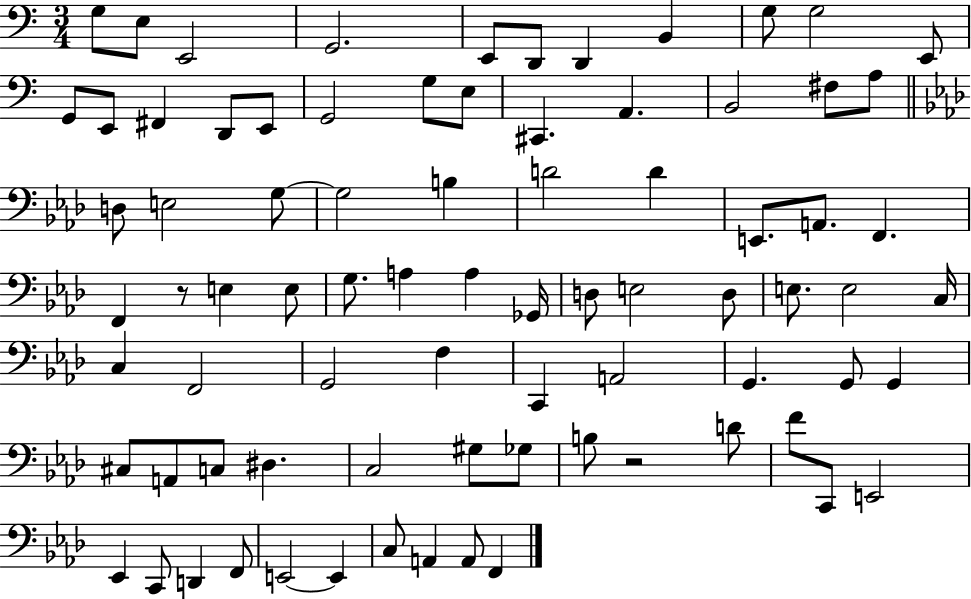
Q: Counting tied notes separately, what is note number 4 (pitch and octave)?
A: G2